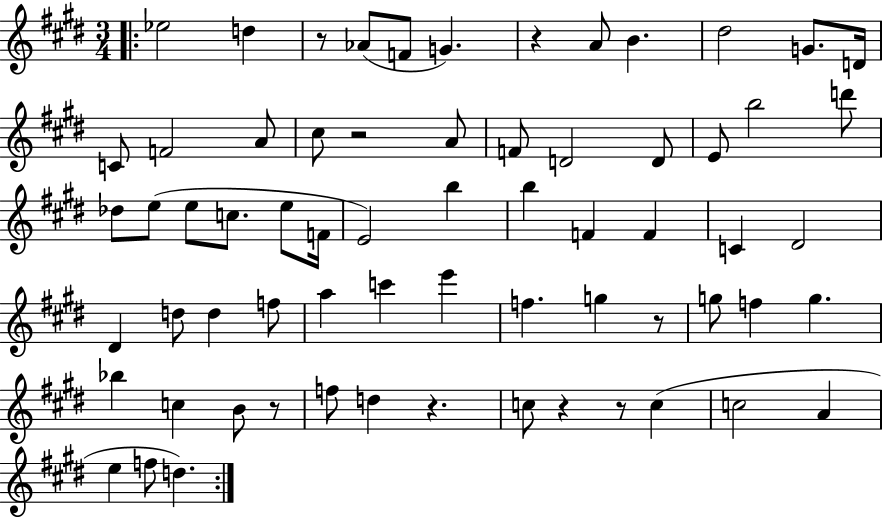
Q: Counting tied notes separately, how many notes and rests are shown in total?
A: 66